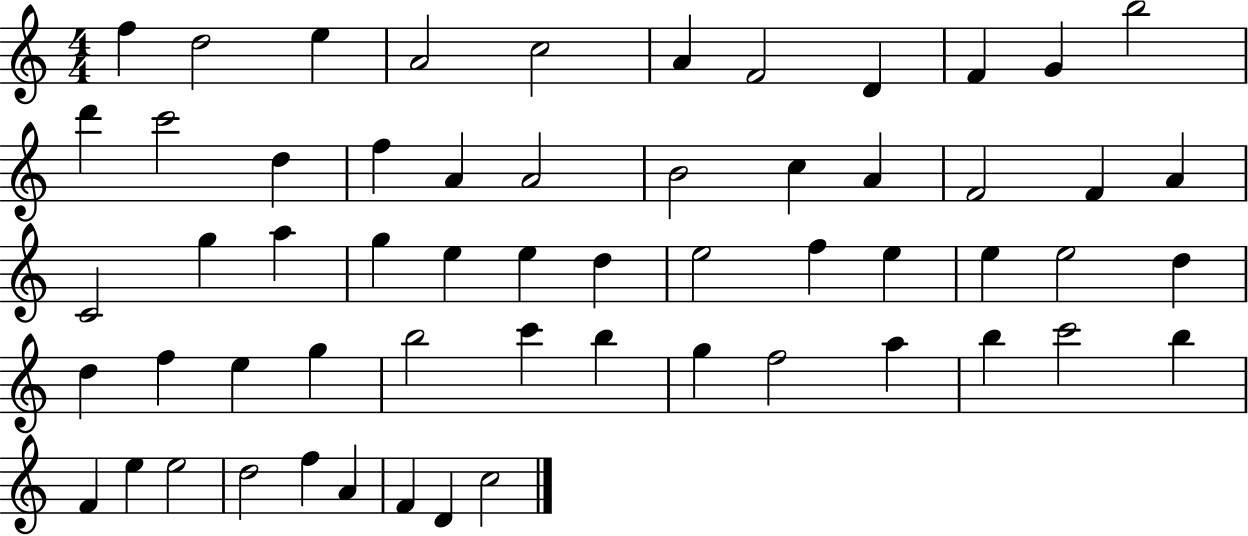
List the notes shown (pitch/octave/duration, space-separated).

F5/q D5/h E5/q A4/h C5/h A4/q F4/h D4/q F4/q G4/q B5/h D6/q C6/h D5/q F5/q A4/q A4/h B4/h C5/q A4/q F4/h F4/q A4/q C4/h G5/q A5/q G5/q E5/q E5/q D5/q E5/h F5/q E5/q E5/q E5/h D5/q D5/q F5/q E5/q G5/q B5/h C6/q B5/q G5/q F5/h A5/q B5/q C6/h B5/q F4/q E5/q E5/h D5/h F5/q A4/q F4/q D4/q C5/h